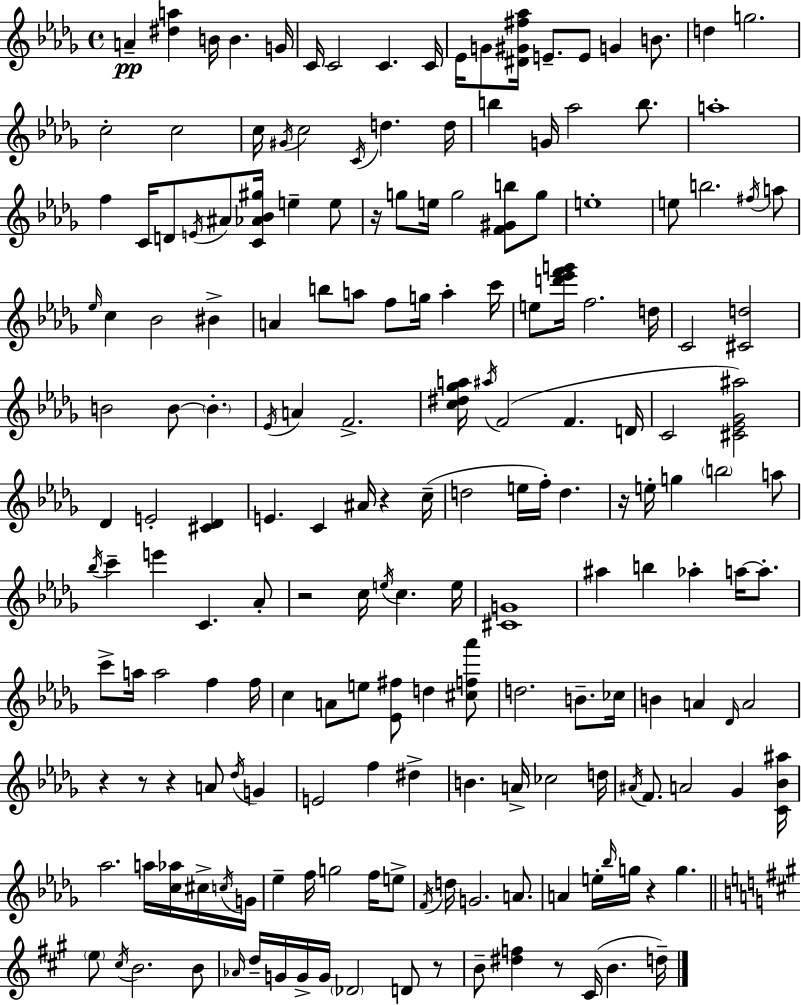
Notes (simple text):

A4/q [D#5,A5]/q B4/s B4/q. G4/s C4/s C4/h C4/q. C4/s Eb4/s G4/e [D#4,G#4,F#5,Ab5]/s E4/e. E4/e G4/q B4/e. D5/q G5/h. C5/h C5/h C5/s {G#4/s} C5/h {C4/s} D5/q. D5/s B5/q G4/s Ab5/h B5/e. A5/w F5/q C4/s D4/e {E4/s} A#4/e [C4,Ab4,Bb4,G#5]/s E5/q E5/e R/s G5/e E5/s G5/h [F4,G#4,B5]/e G5/e E5/w E5/e B5/h. {F#5/s} A5/e {Eb5/s} C5/q Bb4/h B#4/q A4/q B5/e A5/e F5/e G5/s A5/q C6/s E5/e [D6,Eb6,F6,G6]/s F5/h. D5/s C4/h [C#4,D5]/h B4/h B4/e B4/q. {Eb4/s} A4/q F4/h. [C5,D#5,Gb5,A5]/s {A#5/s} F4/h F4/q. D4/s C4/h [C#4,Eb4,Gb4,A#5]/h Db4/q E4/h [C#4,Db4]/q E4/q. C4/q A#4/s R/q C5/s D5/h E5/s F5/s D5/q. R/s E5/s G5/q B5/h A5/e {Bb5/s} C6/q E6/q C4/q. Ab4/e R/h C5/s {E5/s} C5/q. E5/s [C#4,G4]/w A#5/q B5/q Ab5/q A5/s A5/e. C6/e A5/s A5/h F5/q F5/s C5/q A4/e E5/e [Eb4,F#5]/e D5/q [C#5,F5,Ab6]/e D5/h. B4/e. Cb5/s B4/q A4/q {Db4/s} A4/h R/q R/e R/q A4/e {Db5/s} G4/q E4/h F5/q D#5/q B4/q. A4/s Cb5/h D5/s {A#4/s} F4/e. A4/h Gb4/q [C4,Bb4,A#5]/s Ab5/h. A5/s [C5,Ab5]/s C#5/s {C5/s} G4/s Eb5/q F5/s G5/h F5/s E5/e {F4/s} D5/s G4/h. A4/e. A4/q E5/s {Bb5/s} G5/s R/q G5/q. E5/e {C#5/s} B4/h. B4/e {Ab4/s} D5/s G4/s G4/s G4/s Db4/h D4/e R/e B4/e [D#5,F5]/q R/e C#4/s B4/q. D5/s